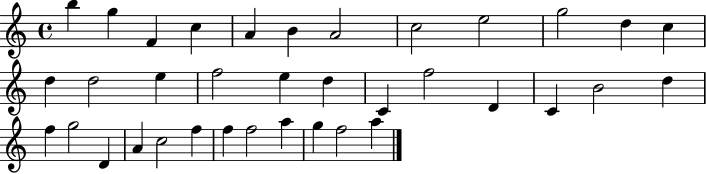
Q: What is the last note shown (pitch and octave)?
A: A5